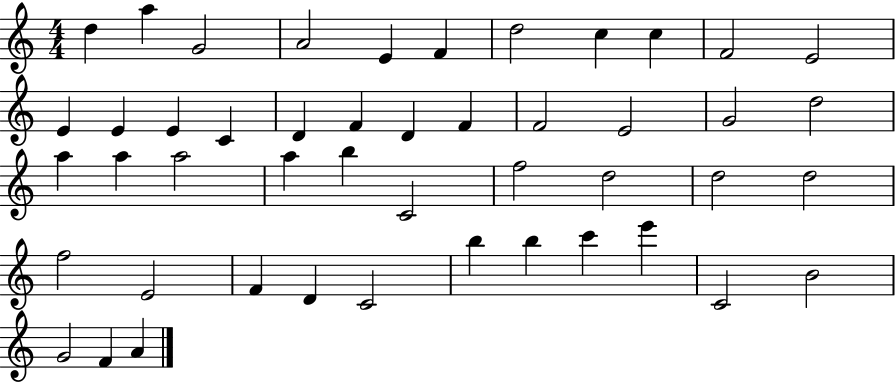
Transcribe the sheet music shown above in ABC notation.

X:1
T:
M:4/4
L:1/8
K:C
d2 a2 G4 | A4 E2 F2 | d4 c2 c2 | F4 E4 |
E2 E2 E2 C2 | D2 F2 D2 F2 | F4 E4 | G4 d4 |
a2 a2 a4 | a2 b2 C4 | f4 d4 | d4 d4 |
f4 E4 | F2 D2 C4 | b2 b2 c'2 e'2 | C4 B4 |
G4 F2 A2 |]